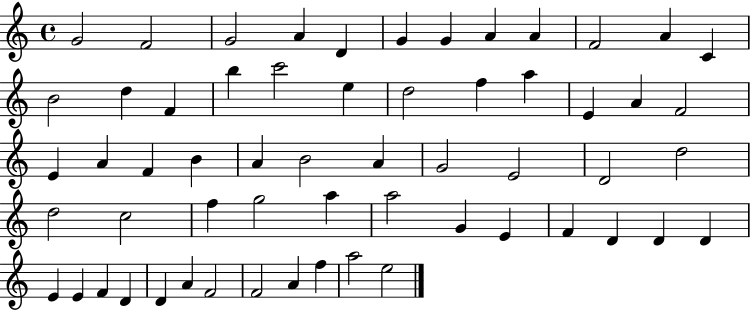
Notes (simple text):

G4/h F4/h G4/h A4/q D4/q G4/q G4/q A4/q A4/q F4/h A4/q C4/q B4/h D5/q F4/q B5/q C6/h E5/q D5/h F5/q A5/q E4/q A4/q F4/h E4/q A4/q F4/q B4/q A4/q B4/h A4/q G4/h E4/h D4/h D5/h D5/h C5/h F5/q G5/h A5/q A5/h G4/q E4/q F4/q D4/q D4/q D4/q E4/q E4/q F4/q D4/q D4/q A4/q F4/h F4/h A4/q F5/q A5/h E5/h